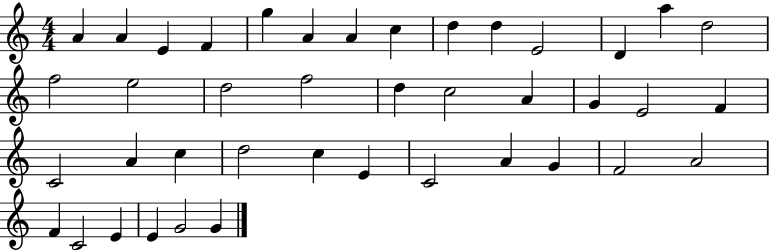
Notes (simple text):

A4/q A4/q E4/q F4/q G5/q A4/q A4/q C5/q D5/q D5/q E4/h D4/q A5/q D5/h F5/h E5/h D5/h F5/h D5/q C5/h A4/q G4/q E4/h F4/q C4/h A4/q C5/q D5/h C5/q E4/q C4/h A4/q G4/q F4/h A4/h F4/q C4/h E4/q E4/q G4/h G4/q